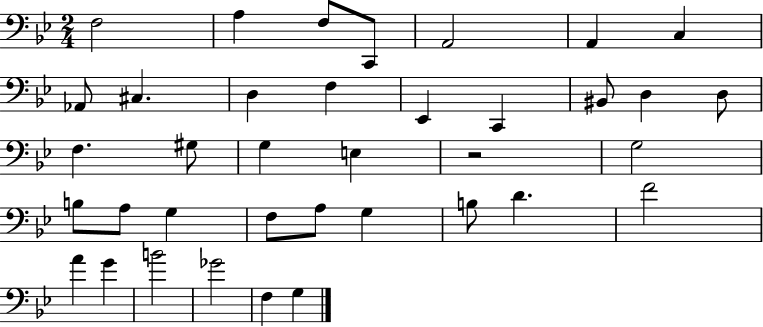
X:1
T:
M:2/4
L:1/8
K:Bb clef=bass
F,4 | A,2 F, C,, | A,,4 | A,,2 C,2 |
_A,, ^C,3 | D,2 F,2 | E,,2 C,,2 | ^B,, D,2 D, |
F,3 ^G, | G,2 =E,2 | z4 | G,4 |
=B, A, G,2 | F, A, G,2 | =B, D3 | F4 |
A2 G2 | =B4 | _G4 | F,2 G,2 |]